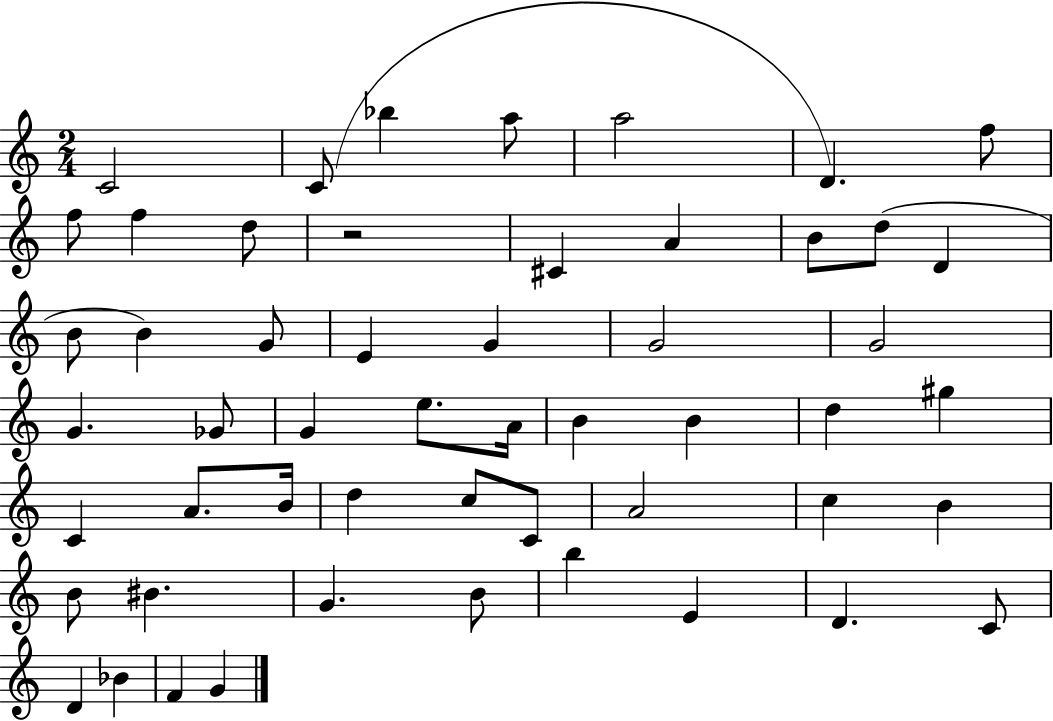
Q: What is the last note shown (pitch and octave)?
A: G4